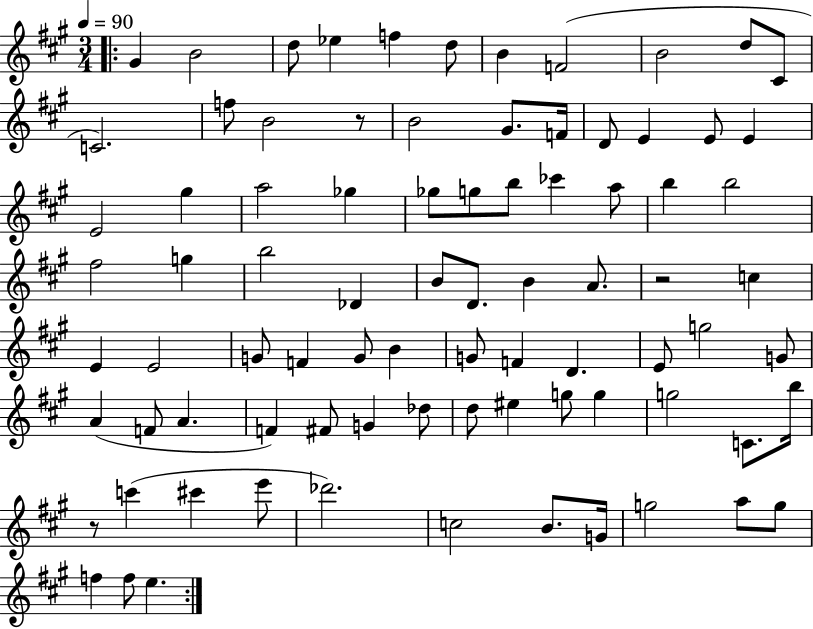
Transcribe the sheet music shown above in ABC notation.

X:1
T:
M:3/4
L:1/8
Q:1/4=90
K:A
|: G2 B4 | d _e2 =f2 d | B2 (=F4 | B4 d C |
=C6) | =f B4 z | B4 G3/2 =F/2 | D E2 E E2 |
E4 g2 | a4 _g2 | _g =g b _c'2 a | b2 b4 |
f4 =g2 | b4 _D2 | B D3/2 B2 A3/2 | z4 =c2 |
E2 E4 | =G =F2 =G B2 | =G =F2 D3 | E =g4 =G |
(A2 =F A3 | =F2) ^F =G2 _d | d ^e2 =g =g2 | =g4 =C3/2 b/2 |
z (=c'2 ^c'2 e' | _d'6) | =c4 B3/2 =G/2 | =g4 a =g |
=f2 =f e3 :|